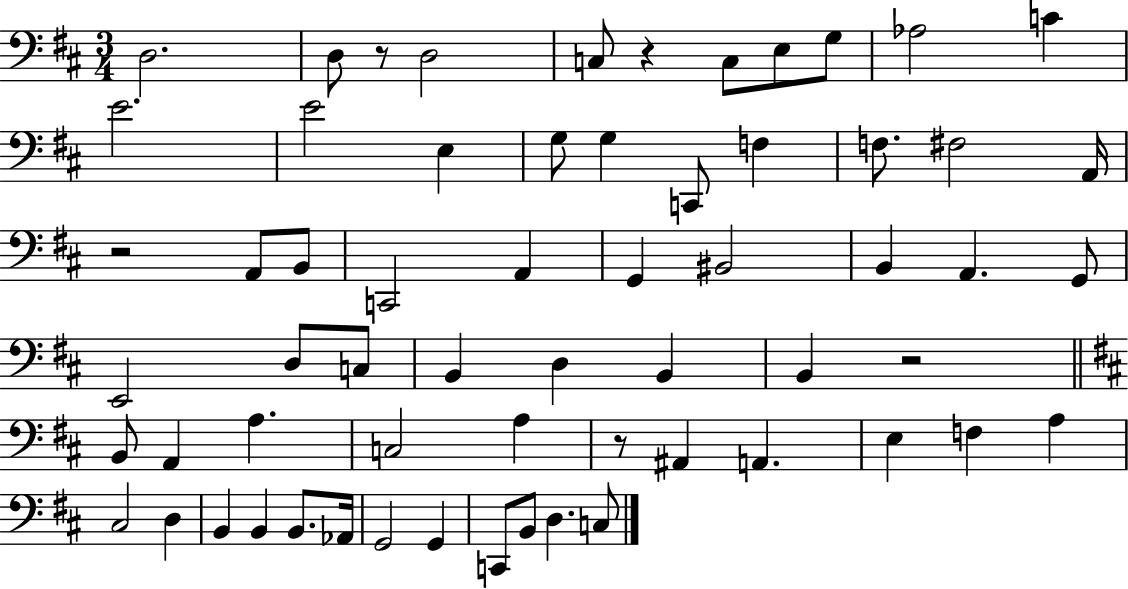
D3/h. D3/e R/e D3/h C3/e R/q C3/e E3/e G3/e Ab3/h C4/q E4/h. E4/h E3/q G3/e G3/q C2/e F3/q F3/e. F#3/h A2/s R/h A2/e B2/e C2/h A2/q G2/q B#2/h B2/q A2/q. G2/e E2/h D3/e C3/e B2/q D3/q B2/q B2/q R/h B2/e A2/q A3/q. C3/h A3/q R/e A#2/q A2/q. E3/q F3/q A3/q C#3/h D3/q B2/q B2/q B2/e. Ab2/s G2/h G2/q C2/e B2/e D3/q. C3/e